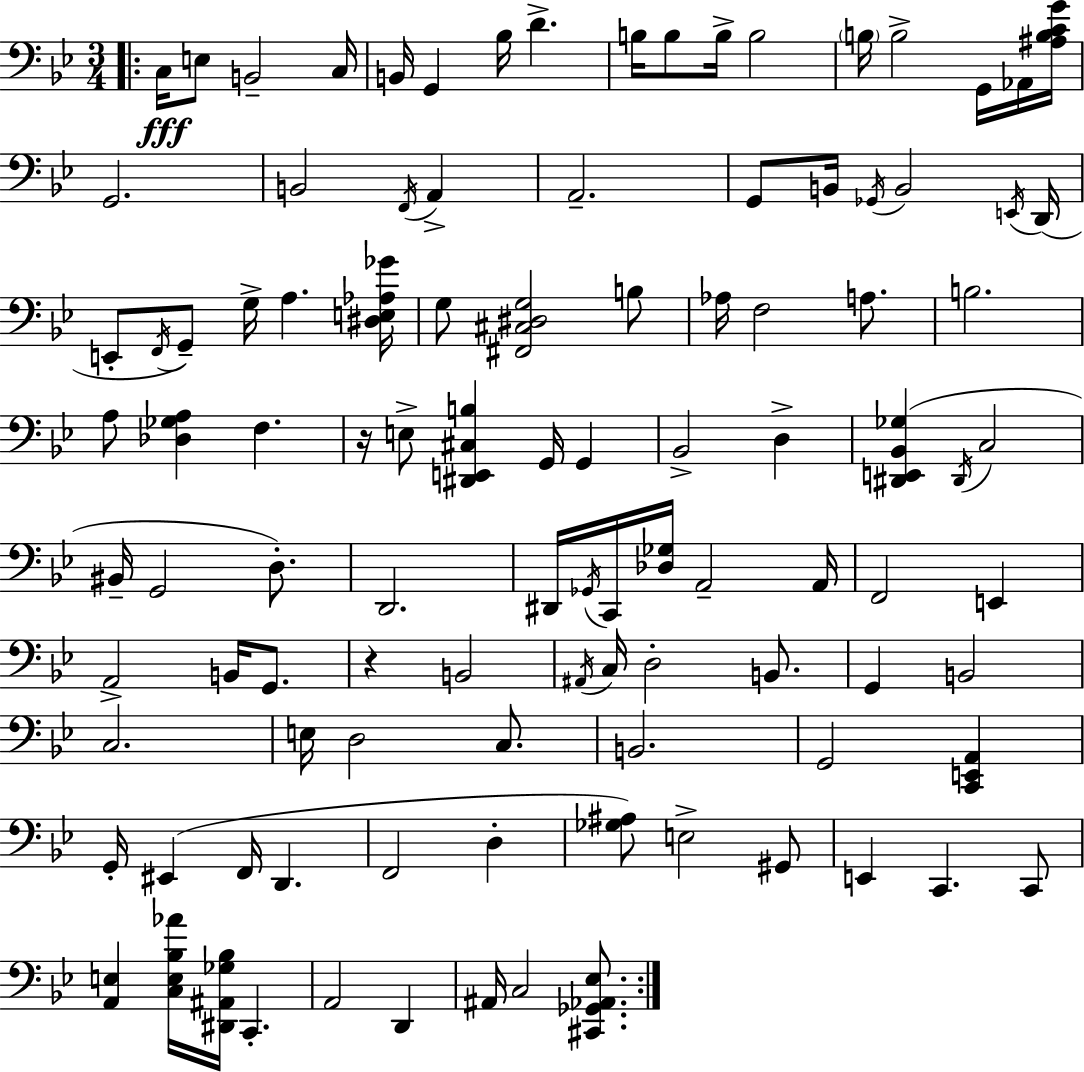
{
  \clef bass
  \numericTimeSignature
  \time 3/4
  \key bes \major
  \repeat volta 2 { \bar ".|:" c16\fff e8 b,2-- c16 | b,16 g,4 bes16 d'4.-> | b16 b8 b16-> b2 | \parenthesize b16 b2-> g,16 aes,16 <ais b c' g'>16 | \break g,2. | b,2 \acciaccatura { f,16 } a,4-> | a,2.-- | g,8 b,16 \acciaccatura { ges,16 } b,2 \acciaccatura { e,16 }( d,16 | \break e,8-. \acciaccatura { f,16 } g,8--) g16-> a4. <dis e aes ges'>16 | g8 <fis, cis dis g>2 b8 | aes16 f2 a8. | b2. | \break a8 <des ges a>4 f4. | r16 e8-> <dis, e, cis b>4 g,16 g,4 | bes,2-> d4-> | <dis, e, bes, ges>4( \acciaccatura { dis,16 } c2 | \break bis,16-- g,2 d8.-.) | d,2. | dis,16 \acciaccatura { ges,16 } c,16 <des ges>16 a,2-- a,16 | f,2 e,4 | \break a,2-> b,16 g,8. | r4 b,2 | \acciaccatura { ais,16 } c16 d2-. b,8. | g,4 b,2 | \break c2. | e16 d2 c8. | b,2. | g,2 <c, e, a,>4 | \break g,16-. eis,4( f,16 d,4. | f,2 d4-. | <ges ais>8) e2-> gis,8 | e,4 c,4. c,8 | \break <a, e>4 <c e bes aes'>16 <dis, ais, ges bes>16 c,4.-. | a,2 d,4 | ais,16 c2 <cis, ges, aes, ees>8. | }
}